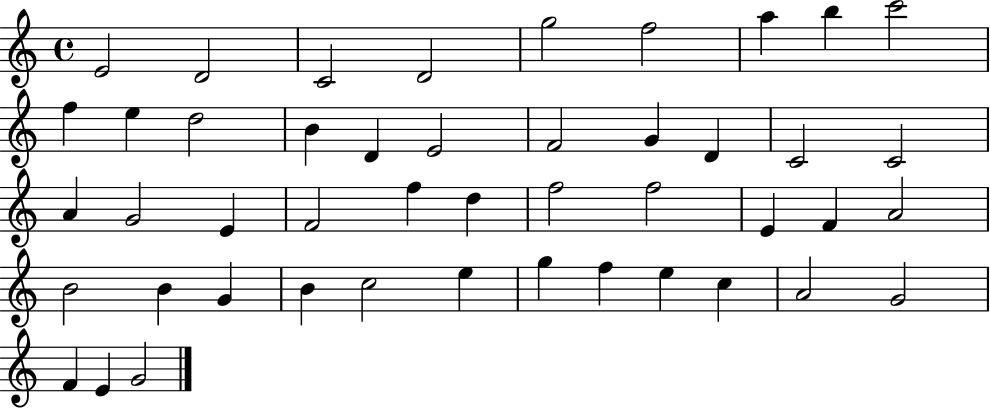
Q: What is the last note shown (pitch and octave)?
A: G4